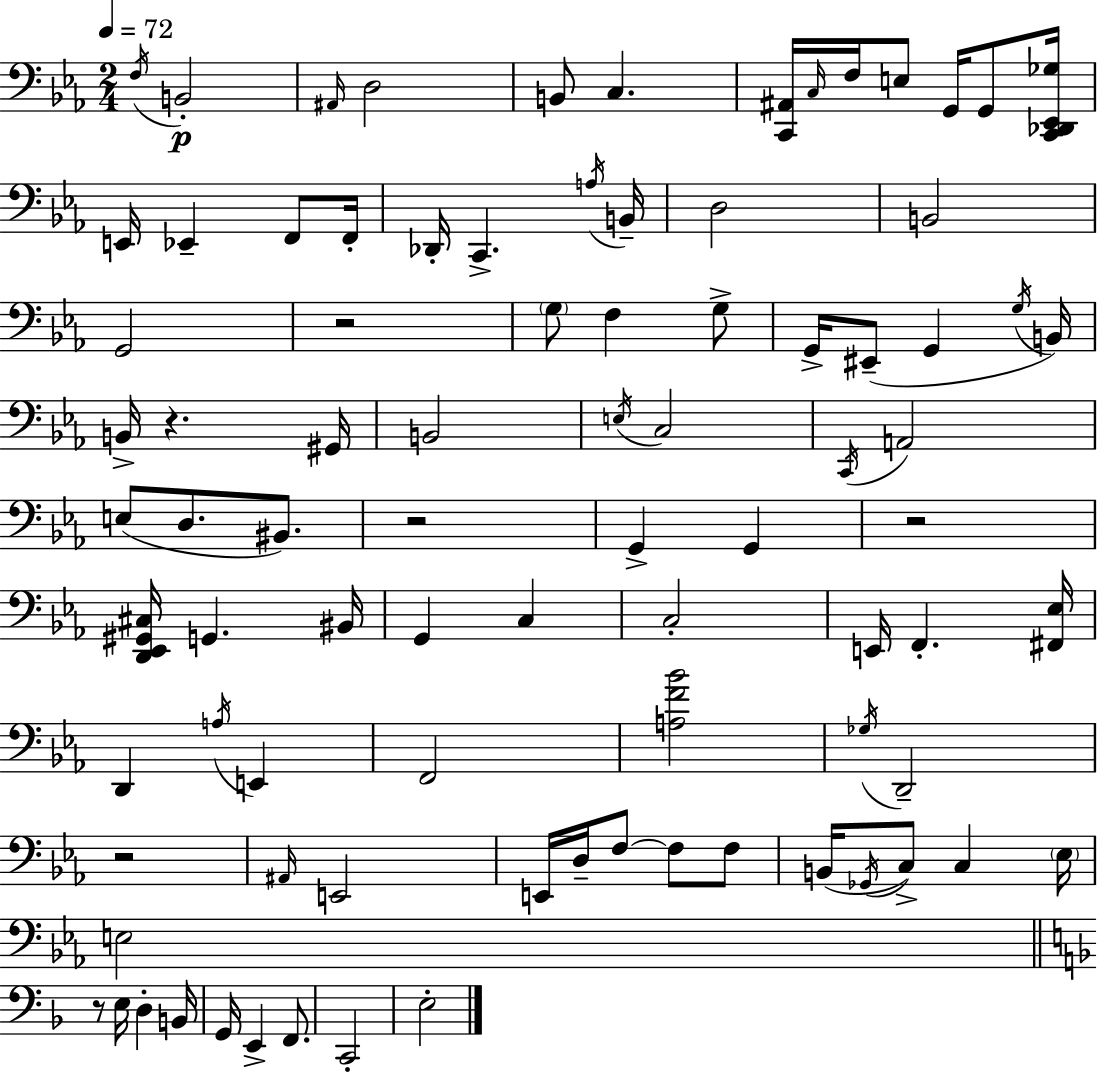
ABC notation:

X:1
T:
M:2/4
L:1/8
Q:1/4=72
K:Eb clef=bass
{/F,/2} !p!.=B,,4 | {^A,,/2} D,4 | =B,, C,3 | [C,,^A,,]/2 {C,/2} F,/2 =E, G,,/2 G,, [C,,_D,,_E,,_G,]/2 |
=E,,/2 !tenuto!_E,,2 F,, .F,,/2 | ._D,,/2 !accent!C,,3 {/=A,/2} !tenuto!=B,,/2 | D,4 | =B,,4 |
G,,4 | z4 | G, F,2 !accent!G, | !accent!G,,/2 (!tenuto!^E,, G,,2 {/G,/2} =B,,/2) |
!accent!=B,,/2 z3 ^G,,/2 | =B,,4 | {/=E,/2} C,4 | {/C,,/2} =A,,4 |
(=E, D,3/2 ^B,,3/2) | z4 | !accent!G,,2 G,,2 | z4 |
[D,,E,,^G,,^C,]/2 =G,,3 ^B,,/2 | G,,2 C,2 | .C,4 | =E,,/2 .F,,3 [^F,,_E,]/2 |
D,,2 {/=A,/2} =E,,2 | F,,4 | [=A,FB]4 | {/_G,/2} !tenuto!D,,4 |
z4 | {^A,,/2} =E,,4 | =E,,/2 !tenuto!D,/2 F,- F, F, | (=B,,/2 {/_G,,/2} !accent!C,) C,2 E,/2 |
=E,4 ||
K:F clef=bass
z E,/2 .D,2 =B,,/2 | G,,/2 !accent!E,,2 F,,3/2 | .C,,4 | .E,4 |]